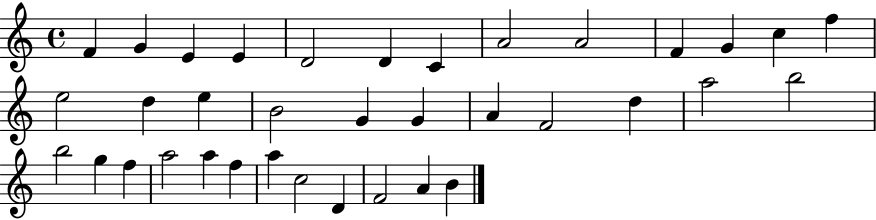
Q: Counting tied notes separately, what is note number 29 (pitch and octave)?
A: A5